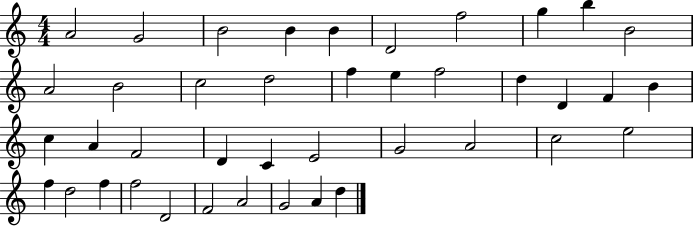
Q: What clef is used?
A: treble